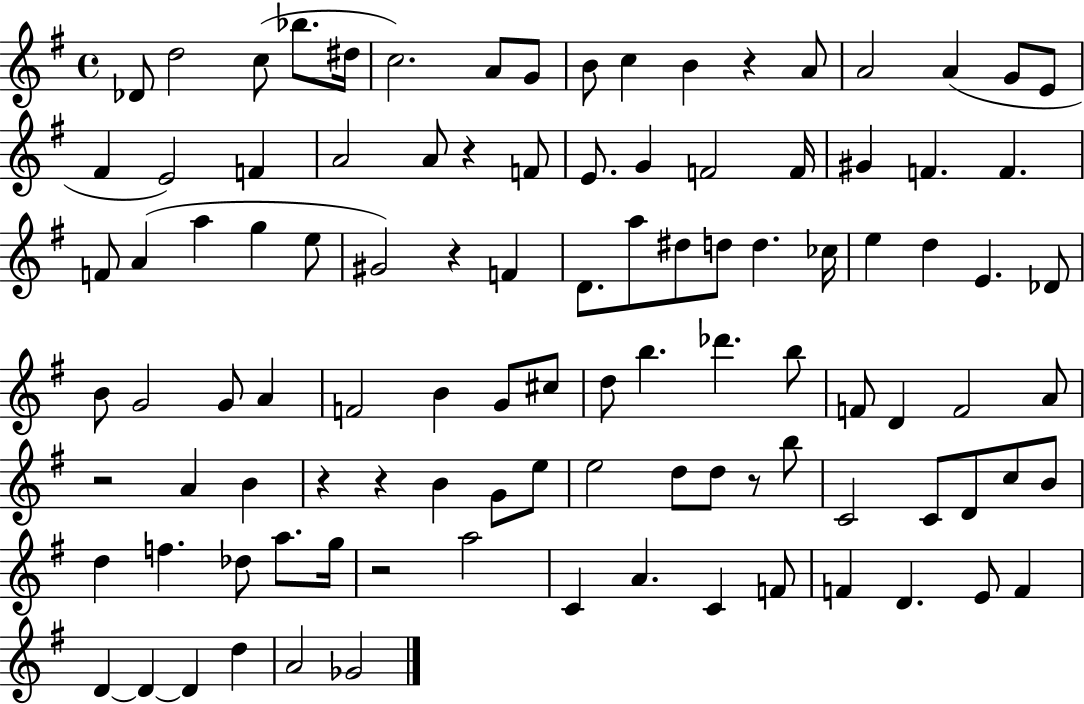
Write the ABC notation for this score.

X:1
T:
M:C
L:1/8
K:G
_D =d4 (c _b3/2 ^d/2 | c6) A G | B c2 B2 z2 A | A4 (A2 G E |
F2 E4) =F2 | A4 A z2 =F | E3/2 G2 =F4 =F/2 | ^G2 =F3 =F3 |
=F (A2 a2 g2 e | ^G4) z2 =F2 | D3/2 a ^d =d =d3 _c/2 | e2 d2 E3 _D |
B G4 G A2 | =F4 B2 G ^c | d b3 _d'3 b | =F D2 =F4 A |
z4 A2 B2 | z2 z2 B2 G e | e4 d d z b | C4 C D c B |
d2 =f3 _d a3/2 g/2 | z4 a4 | C2 A3 C2 =F | =F2 D3 E =F2 |
D2- D2- D2 d2 | A4 _G4 |]